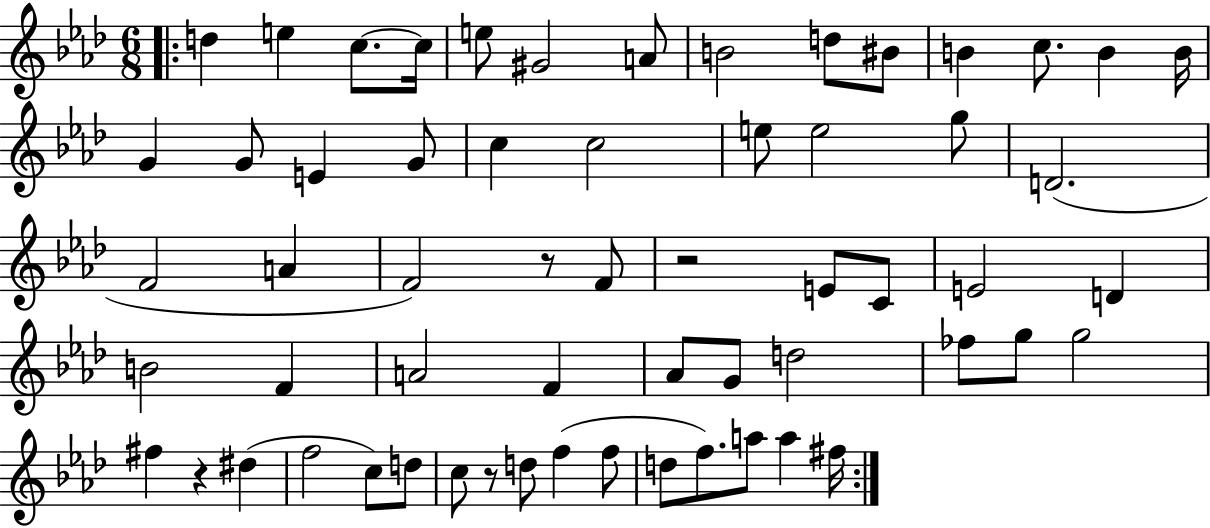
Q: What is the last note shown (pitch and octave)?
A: F#5